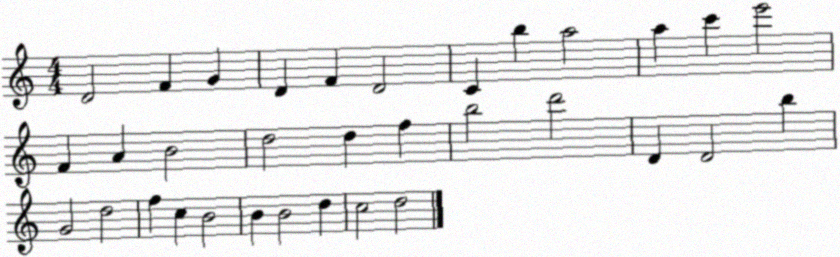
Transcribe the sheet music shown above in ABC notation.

X:1
T:
M:4/4
L:1/8
K:C
D4 F2 G2 | D2 F2 D4 | C2 b2 a4 | a2 c'2 e'4 |
F2 A2 B4 | d4 d2 f2 | b4 d'4 | D2 D4 b2 |
G4 d4 | f2 c2 B4 | B2 B4 d2 | c4 d4 |]